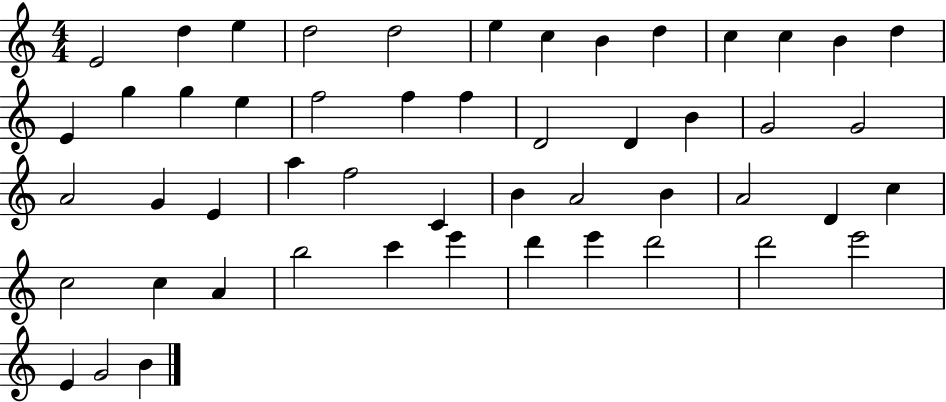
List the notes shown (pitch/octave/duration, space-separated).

E4/h D5/q E5/q D5/h D5/h E5/q C5/q B4/q D5/q C5/q C5/q B4/q D5/q E4/q G5/q G5/q E5/q F5/h F5/q F5/q D4/h D4/q B4/q G4/h G4/h A4/h G4/q E4/q A5/q F5/h C4/q B4/q A4/h B4/q A4/h D4/q C5/q C5/h C5/q A4/q B5/h C6/q E6/q D6/q E6/q D6/h D6/h E6/h E4/q G4/h B4/q